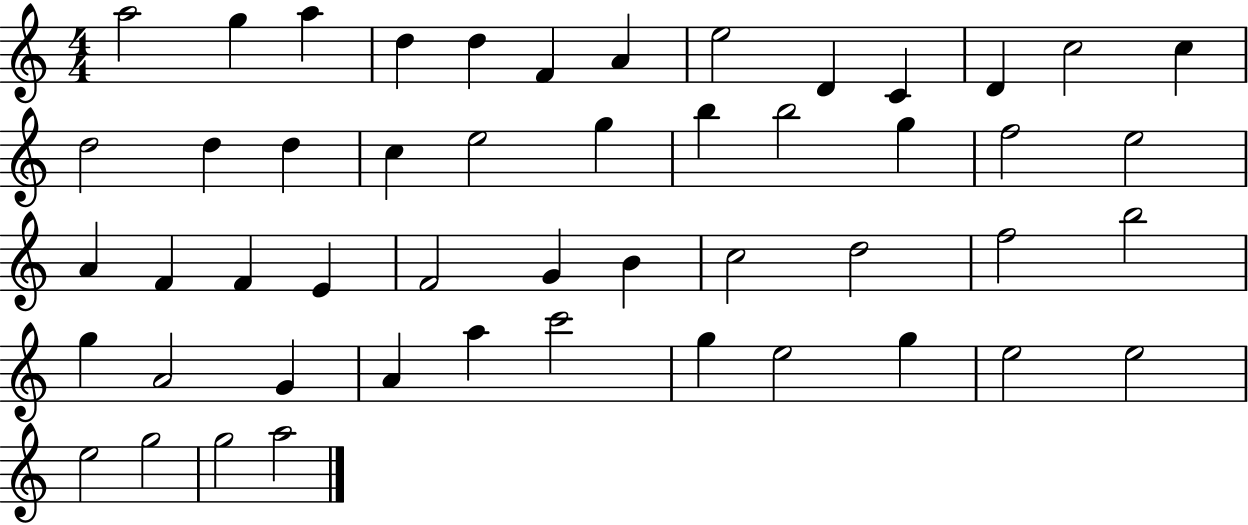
{
  \clef treble
  \numericTimeSignature
  \time 4/4
  \key c \major
  a''2 g''4 a''4 | d''4 d''4 f'4 a'4 | e''2 d'4 c'4 | d'4 c''2 c''4 | \break d''2 d''4 d''4 | c''4 e''2 g''4 | b''4 b''2 g''4 | f''2 e''2 | \break a'4 f'4 f'4 e'4 | f'2 g'4 b'4 | c''2 d''2 | f''2 b''2 | \break g''4 a'2 g'4 | a'4 a''4 c'''2 | g''4 e''2 g''4 | e''2 e''2 | \break e''2 g''2 | g''2 a''2 | \bar "|."
}